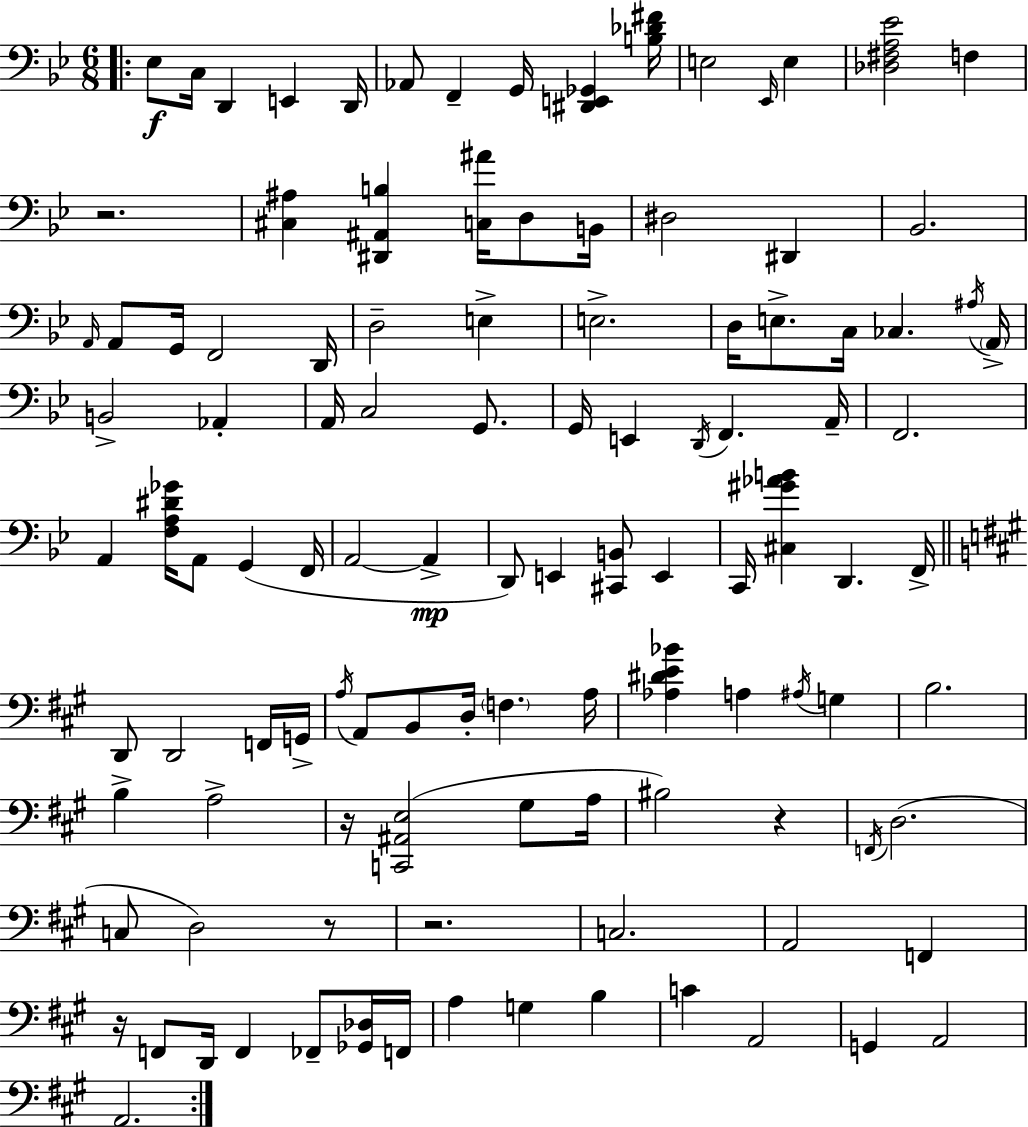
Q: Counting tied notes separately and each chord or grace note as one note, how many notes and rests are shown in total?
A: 111